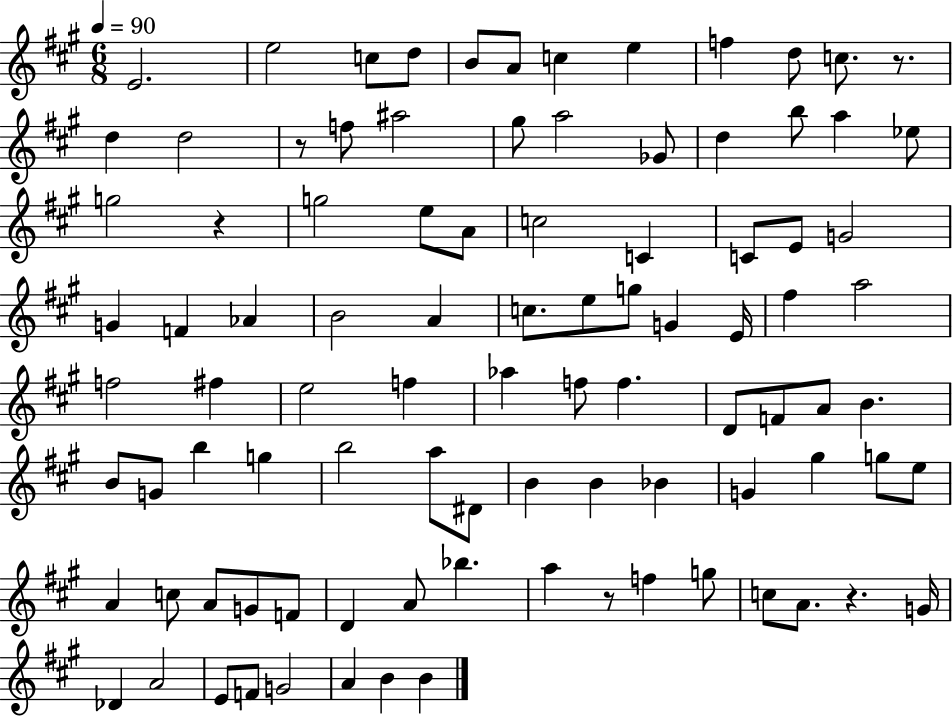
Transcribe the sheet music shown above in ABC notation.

X:1
T:
M:6/8
L:1/8
Q:1/4=90
K:A
E6 | e4 =c d | B A =c2 e2 | =f2 d =c3/2 z3/2 |
d2 d4 | z =f ^a4 | g a4 _G | d2 b a2 _e |
=g4 z2 | =g4 e A | =c4 =C2 | =C E =G4 |
=G2 =F2 _A2 | B4 A2 | =c3/2 e =g =G2 E/2 | f2 a4 |
=f4 ^f2 | e4 =f2 | _a2 =f =f3 | D =F A B3 |
B =G b2 =g2 | b4 a ^D | B2 B2 _B2 | =G2 ^g2 =g e |
A2 =c A =G =F | D2 A _b3 | a2 z =f2 =g | =c A3/2 z3 =G/2 |
_D2 A4 | E =F =G4 | A2 B2 B2 |]